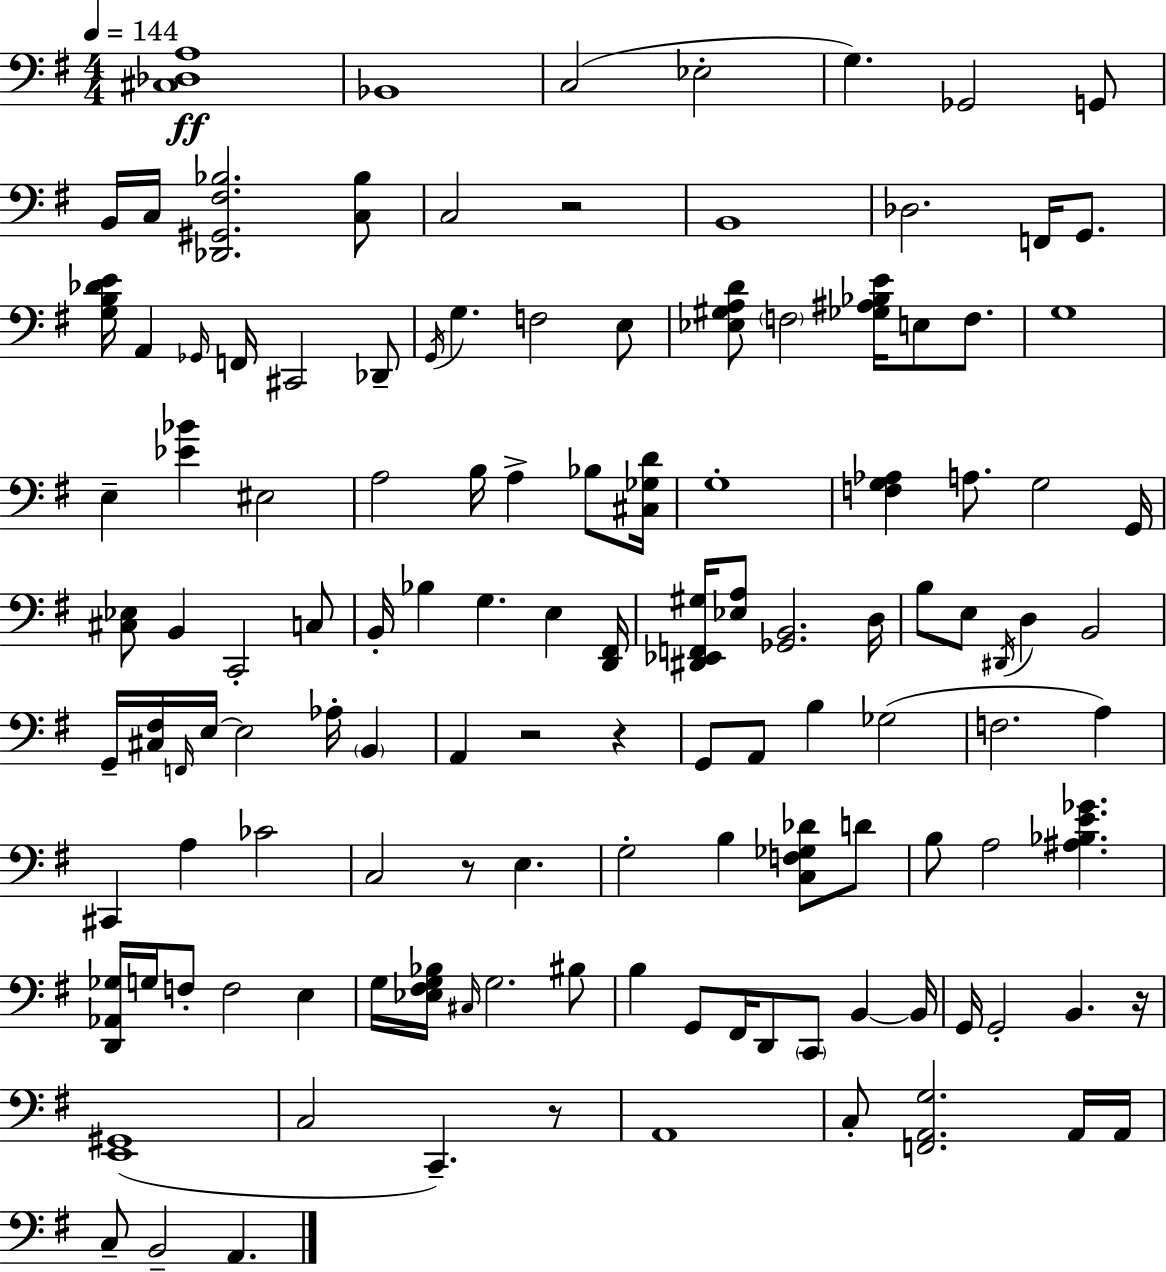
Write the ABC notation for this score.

X:1
T:
M:4/4
L:1/8
Q:1/4=144
K:G clef=bass
!ff![^C,_D,A,]8 | _B,,8 | (C,4 ._E,4 | G,3) _G,,4 =G,, |
B,,/2 C,/2 [_D,,^G,,F,_B,]6 [C,_B,] | C,4 z4 | B,,8 | _D,6 =F,,/2 G,,3/2 |
[G,B,_DE]/2 A,,2 {_G,,/2} =F,,/2 ^C,,4 !tenuto!_D,, | {/G,,/2} G,3 =F,4 E, | [_E,^G,A,D] =F,4 [_G,^A,_B,=E]/2 =E, =F,3/2 | G,8 |
!tenuto!E,2 [_E_B]2 ^E,4 | A,4 B,/2 !accent!A,2 _B, [^C,_G,D]/2 | .G,8 | [=F,G,_A,]2 =A,3/2 G,4 G,,/2 |
[^C,_E,] B,,2 .=C,,4 =C, | .B,,/2 _B,2 G,3 E,2 [D,,F,,]/2 | [^D,,_E,,=F,,^G,]/2 [_E,A,] [_G,,B,,]6 =D,/2 | B, E, {/^D,,/2} =D,2 B,,4 |
!tenuto!G,,/2 [^C,F,]/2 {=F,,/2} E,/2- E,4 ._A,/2 B,,2 | A,,2 z4 z2 | G,, A,, B,2 (_G,4 | =F,6 A,2) |
^C,,2 A,2 _C4 | C,4 z E,3 | .G,4 B,2 [C,=F,_G,_D] =D | B, A,4 [^A,_B,E_G]3 |
[D,,_A,,_G,]/2 =G,/2 .=F, =F,4 E,2 | G,/2 [_E,F,G,_B,]/2 {^C,/2} G,6 ^B, | B,2 G,, F,,/2 D,, C,, B,,2- B,,/2 | G,,/2 .G,,4 B,,3 z/2 |
([E,,^G,,]8 | C,4 !tenuto!C,,3) z | A,,8 | .C, [=F,,A,,G,]6 A,,/2 A,,/2 |
!tenuto!C, !tenuto!B,,4 A,,3 |]